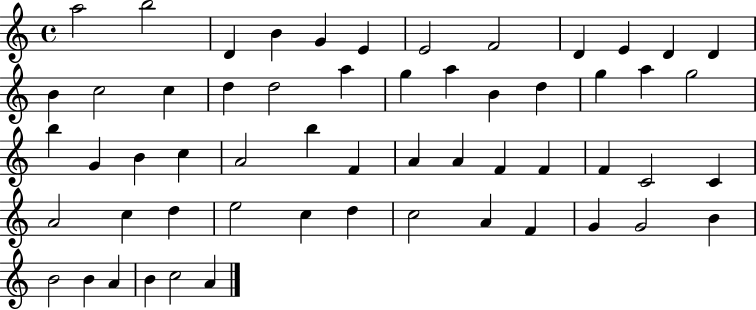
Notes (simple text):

A5/h B5/h D4/q B4/q G4/q E4/q E4/h F4/h D4/q E4/q D4/q D4/q B4/q C5/h C5/q D5/q D5/h A5/q G5/q A5/q B4/q D5/q G5/q A5/q G5/h B5/q G4/q B4/q C5/q A4/h B5/q F4/q A4/q A4/q F4/q F4/q F4/q C4/h C4/q A4/h C5/q D5/q E5/h C5/q D5/q C5/h A4/q F4/q G4/q G4/h B4/q B4/h B4/q A4/q B4/q C5/h A4/q